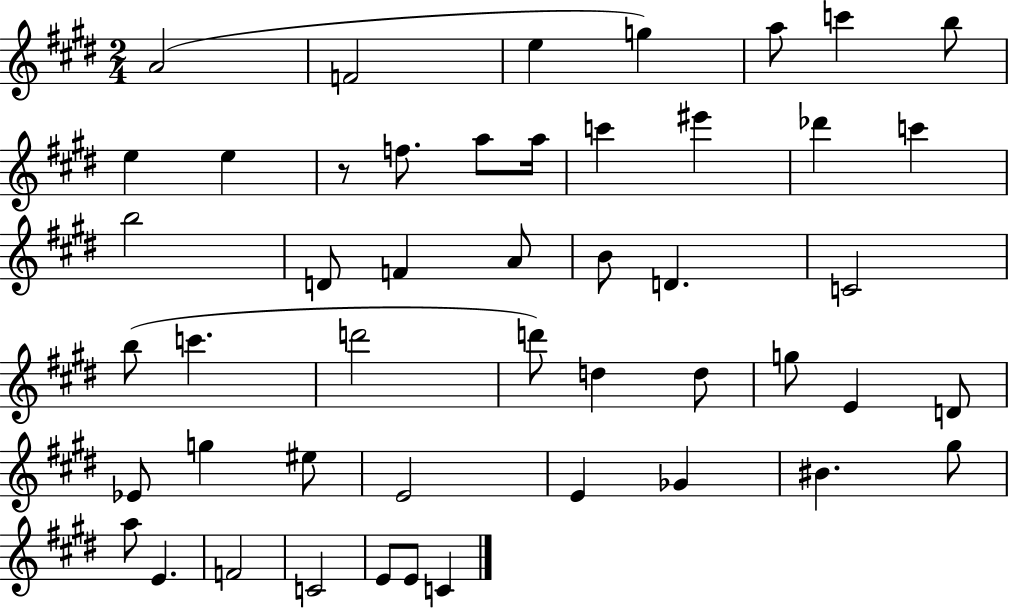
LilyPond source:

{
  \clef treble
  \numericTimeSignature
  \time 2/4
  \key e \major
  a'2( | f'2 | e''4 g''4) | a''8 c'''4 b''8 | \break e''4 e''4 | r8 f''8. a''8 a''16 | c'''4 eis'''4 | des'''4 c'''4 | \break b''2 | d'8 f'4 a'8 | b'8 d'4. | c'2 | \break b''8( c'''4. | d'''2 | d'''8) d''4 d''8 | g''8 e'4 d'8 | \break ees'8 g''4 eis''8 | e'2 | e'4 ges'4 | bis'4. gis''8 | \break a''8 e'4. | f'2 | c'2 | e'8 e'8 c'4 | \break \bar "|."
}